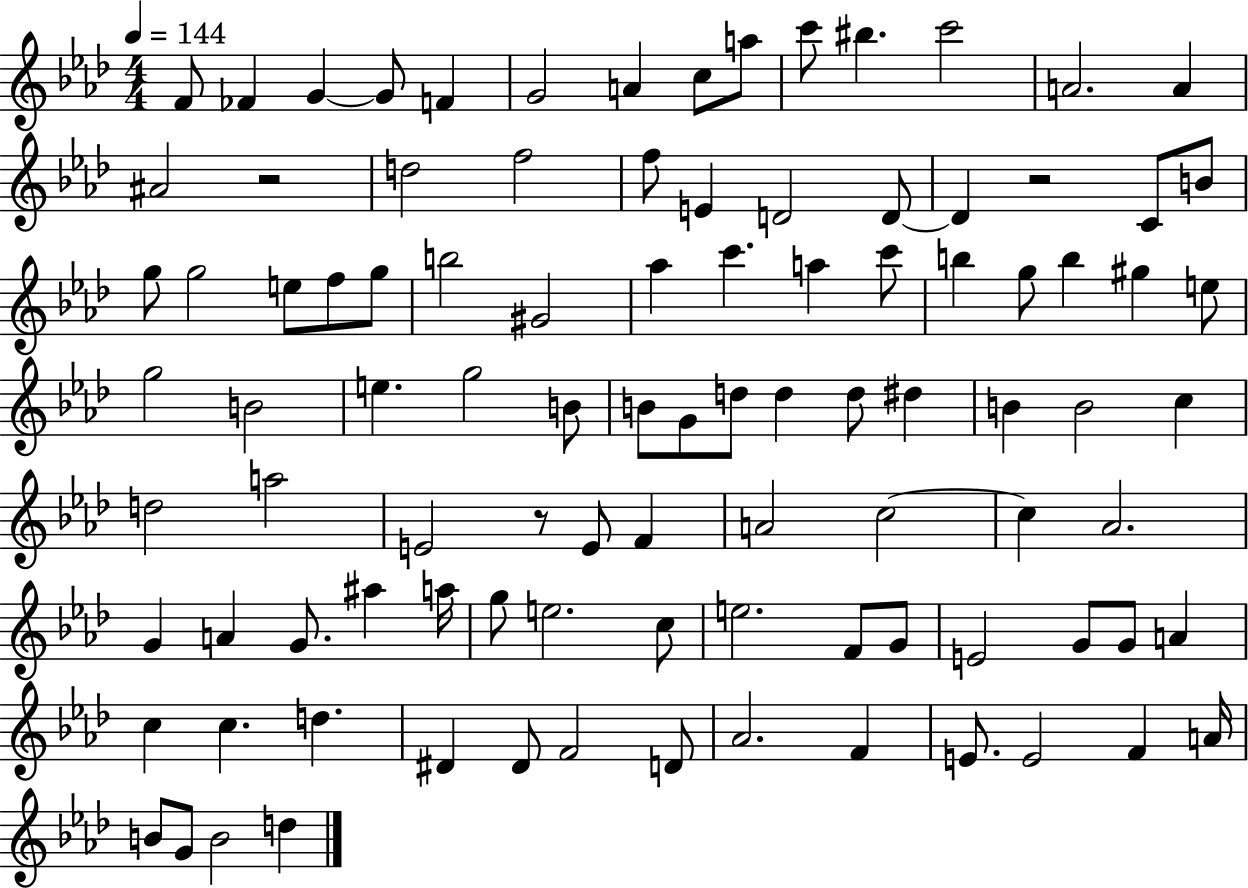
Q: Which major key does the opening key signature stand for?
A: Ab major